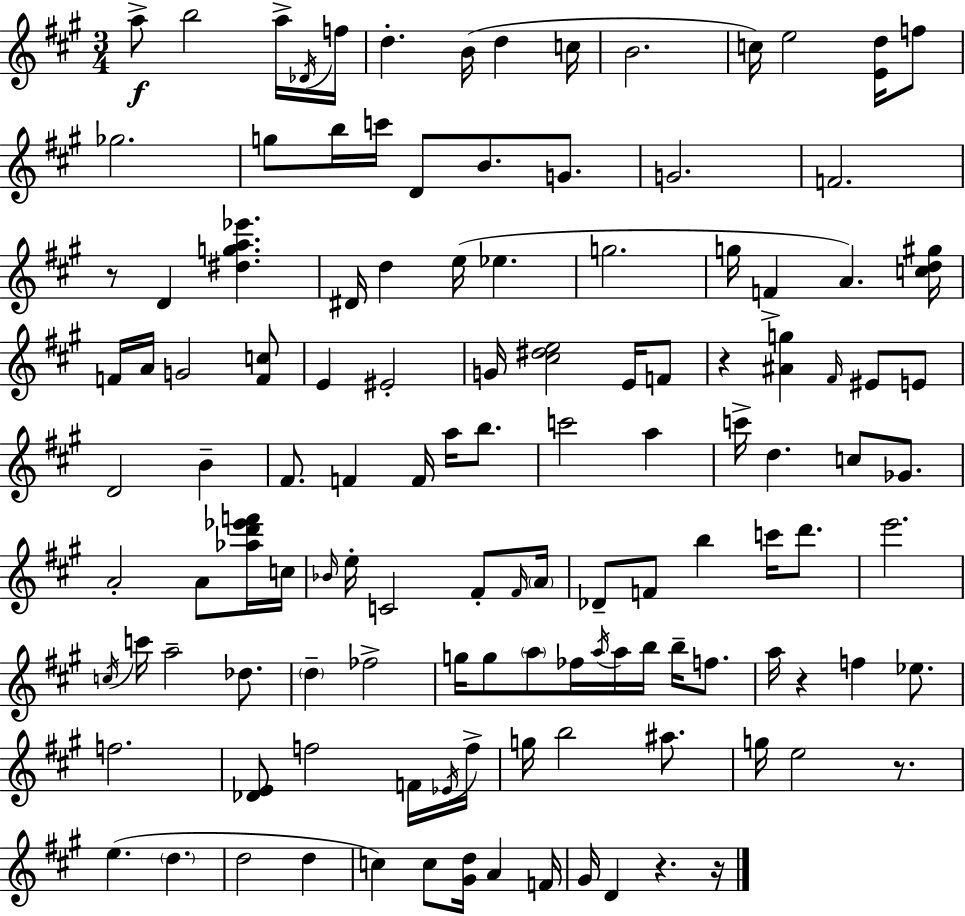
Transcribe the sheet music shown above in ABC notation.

X:1
T:
M:3/4
L:1/8
K:A
!f!!accent!a b4 !accent!a/2 {/_D/2} =f/2 | .d3 (B/2 d2 =c/2 | B6 | =c/2) e4 [Ed]/2 =f |
_g6 | =g b/2 =c'/2 D B3/2 =G3/2 | =G6 | =F6 |
z D2 [^d=ga_e']3 | ^D/2 =d2 (e/2 _e3 | =g6 | =g/2 !accent!=F2 A3) [=cd^g]/2 |
=F/2 A/2 =G4 [=F=c] | E2 .^E4 | =G/2 [c^de]4 E/2 =F | z2 [^A=g]2 {F/2} ^E =E |
D4 !tenuto!B2 | F3/2 =F2 =F/2 a/2 b3/2 | =c'4 a2 | !accent!=c'/2 d3 =c _G3/2 |
.A4 A [_ad'_e'=f']/2 =c/2 | {_B/2} .e/2 =C4 .F {F/2} A/2 | !tenuto!_D =F b2 =c'/2 =d'3/2 | e'6 |
{/=c/2} =c'/2 !tenuto!a4 _d3/2 | !tenuto!d2 !accent!_f4 | =g/2 =g a _f/2 {/a/2} a/2 b/2 !tenuto!b/2 =f3/2 | a/2 z2 =f2 _e3/2 |
=f6 | [_DE] =f4 =F/2 {/_E/2} !accent!=f/2 | =g/2 b4 ^a3/2 | =g/2 e4 z3/2 |
(e3 d3 | d4 d2 | =c2) =c [Gd]/2 A2 =F/2 | G/2 D2 z3 z/2 |]